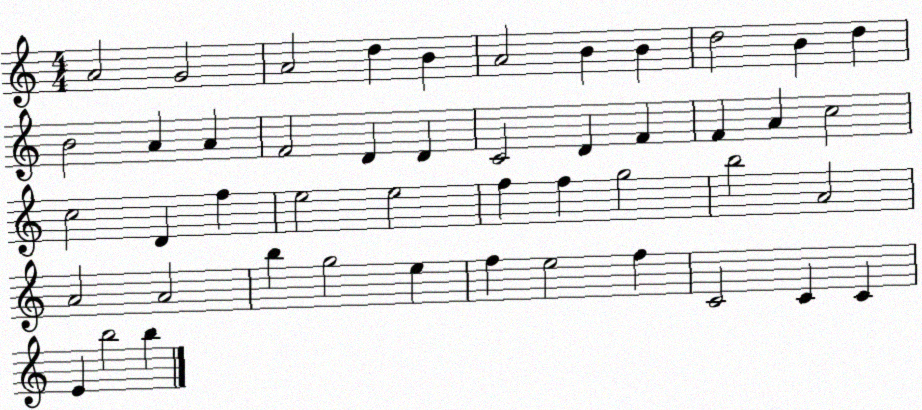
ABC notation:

X:1
T:
M:4/4
L:1/8
K:C
A4 G4 | A4 d2 B2 | A4 B2 B2 | d4 B2 d2 |
B4 A2 A2 | F4 D2 D2 | C4 D2 F2 | F2 A2 c4 |
c4 D2 f2 | e4 e4 | f2 f2 g4 | b4 A4 |
A4 A4 | b2 g4 e2 | f2 e4 f2 | C4 C2 C2 |
E2 b4 b2 |]